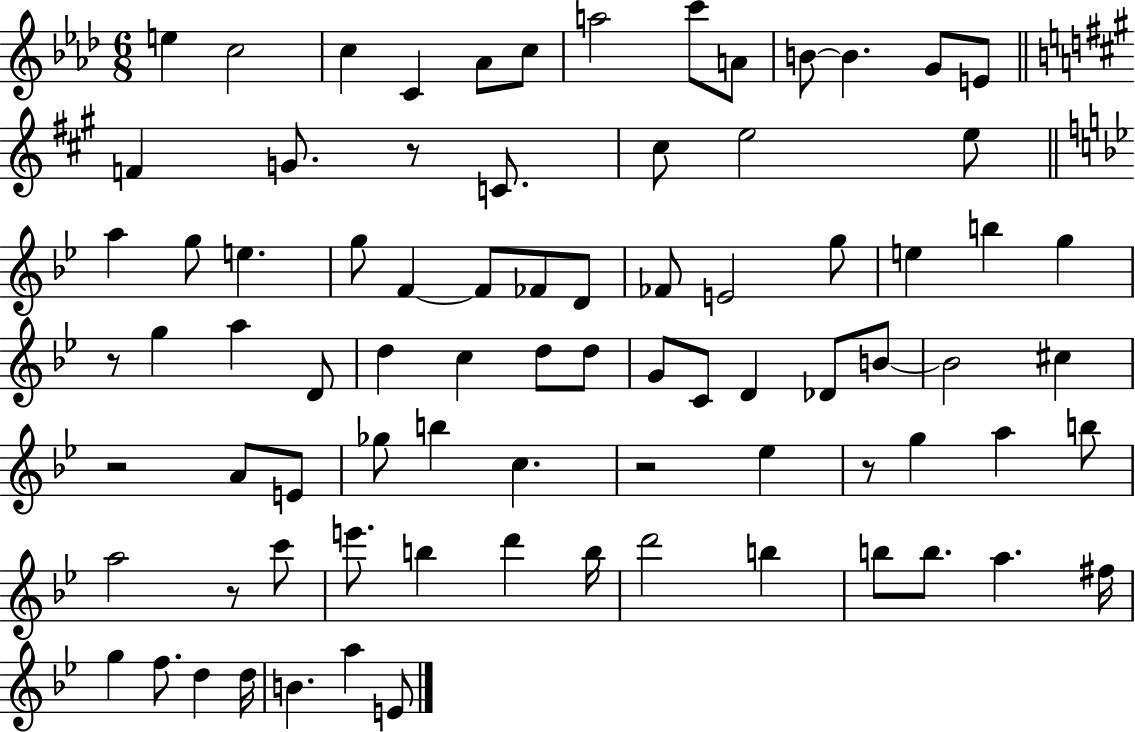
X:1
T:
M:6/8
L:1/8
K:Ab
=e2 c4 | c2 C2 A c | =a4 c' =A | =B- =B3 G =E ||
K:A
=F2 =G3/2 z =C3/2 | c e4 e ||
K:Bb
a2 g =e3 | g F2- F _F D | _F =E4 g | =e2 =b2 g2 |
z g2 a2 D | d2 c2 d d | G C D2 _D =B- | =B4 ^c2 |
z4 A =E | _g =b2 c3 | z4 e2 | z g2 a2 =b |
a4 z c' | =e'3/2 =b2 d'2 =b/2 | d'4 =b2 | =b =b3/2 a3 ^f/2 |
g2 f3/2 d2 d/2 | =B3 a2 =E |]